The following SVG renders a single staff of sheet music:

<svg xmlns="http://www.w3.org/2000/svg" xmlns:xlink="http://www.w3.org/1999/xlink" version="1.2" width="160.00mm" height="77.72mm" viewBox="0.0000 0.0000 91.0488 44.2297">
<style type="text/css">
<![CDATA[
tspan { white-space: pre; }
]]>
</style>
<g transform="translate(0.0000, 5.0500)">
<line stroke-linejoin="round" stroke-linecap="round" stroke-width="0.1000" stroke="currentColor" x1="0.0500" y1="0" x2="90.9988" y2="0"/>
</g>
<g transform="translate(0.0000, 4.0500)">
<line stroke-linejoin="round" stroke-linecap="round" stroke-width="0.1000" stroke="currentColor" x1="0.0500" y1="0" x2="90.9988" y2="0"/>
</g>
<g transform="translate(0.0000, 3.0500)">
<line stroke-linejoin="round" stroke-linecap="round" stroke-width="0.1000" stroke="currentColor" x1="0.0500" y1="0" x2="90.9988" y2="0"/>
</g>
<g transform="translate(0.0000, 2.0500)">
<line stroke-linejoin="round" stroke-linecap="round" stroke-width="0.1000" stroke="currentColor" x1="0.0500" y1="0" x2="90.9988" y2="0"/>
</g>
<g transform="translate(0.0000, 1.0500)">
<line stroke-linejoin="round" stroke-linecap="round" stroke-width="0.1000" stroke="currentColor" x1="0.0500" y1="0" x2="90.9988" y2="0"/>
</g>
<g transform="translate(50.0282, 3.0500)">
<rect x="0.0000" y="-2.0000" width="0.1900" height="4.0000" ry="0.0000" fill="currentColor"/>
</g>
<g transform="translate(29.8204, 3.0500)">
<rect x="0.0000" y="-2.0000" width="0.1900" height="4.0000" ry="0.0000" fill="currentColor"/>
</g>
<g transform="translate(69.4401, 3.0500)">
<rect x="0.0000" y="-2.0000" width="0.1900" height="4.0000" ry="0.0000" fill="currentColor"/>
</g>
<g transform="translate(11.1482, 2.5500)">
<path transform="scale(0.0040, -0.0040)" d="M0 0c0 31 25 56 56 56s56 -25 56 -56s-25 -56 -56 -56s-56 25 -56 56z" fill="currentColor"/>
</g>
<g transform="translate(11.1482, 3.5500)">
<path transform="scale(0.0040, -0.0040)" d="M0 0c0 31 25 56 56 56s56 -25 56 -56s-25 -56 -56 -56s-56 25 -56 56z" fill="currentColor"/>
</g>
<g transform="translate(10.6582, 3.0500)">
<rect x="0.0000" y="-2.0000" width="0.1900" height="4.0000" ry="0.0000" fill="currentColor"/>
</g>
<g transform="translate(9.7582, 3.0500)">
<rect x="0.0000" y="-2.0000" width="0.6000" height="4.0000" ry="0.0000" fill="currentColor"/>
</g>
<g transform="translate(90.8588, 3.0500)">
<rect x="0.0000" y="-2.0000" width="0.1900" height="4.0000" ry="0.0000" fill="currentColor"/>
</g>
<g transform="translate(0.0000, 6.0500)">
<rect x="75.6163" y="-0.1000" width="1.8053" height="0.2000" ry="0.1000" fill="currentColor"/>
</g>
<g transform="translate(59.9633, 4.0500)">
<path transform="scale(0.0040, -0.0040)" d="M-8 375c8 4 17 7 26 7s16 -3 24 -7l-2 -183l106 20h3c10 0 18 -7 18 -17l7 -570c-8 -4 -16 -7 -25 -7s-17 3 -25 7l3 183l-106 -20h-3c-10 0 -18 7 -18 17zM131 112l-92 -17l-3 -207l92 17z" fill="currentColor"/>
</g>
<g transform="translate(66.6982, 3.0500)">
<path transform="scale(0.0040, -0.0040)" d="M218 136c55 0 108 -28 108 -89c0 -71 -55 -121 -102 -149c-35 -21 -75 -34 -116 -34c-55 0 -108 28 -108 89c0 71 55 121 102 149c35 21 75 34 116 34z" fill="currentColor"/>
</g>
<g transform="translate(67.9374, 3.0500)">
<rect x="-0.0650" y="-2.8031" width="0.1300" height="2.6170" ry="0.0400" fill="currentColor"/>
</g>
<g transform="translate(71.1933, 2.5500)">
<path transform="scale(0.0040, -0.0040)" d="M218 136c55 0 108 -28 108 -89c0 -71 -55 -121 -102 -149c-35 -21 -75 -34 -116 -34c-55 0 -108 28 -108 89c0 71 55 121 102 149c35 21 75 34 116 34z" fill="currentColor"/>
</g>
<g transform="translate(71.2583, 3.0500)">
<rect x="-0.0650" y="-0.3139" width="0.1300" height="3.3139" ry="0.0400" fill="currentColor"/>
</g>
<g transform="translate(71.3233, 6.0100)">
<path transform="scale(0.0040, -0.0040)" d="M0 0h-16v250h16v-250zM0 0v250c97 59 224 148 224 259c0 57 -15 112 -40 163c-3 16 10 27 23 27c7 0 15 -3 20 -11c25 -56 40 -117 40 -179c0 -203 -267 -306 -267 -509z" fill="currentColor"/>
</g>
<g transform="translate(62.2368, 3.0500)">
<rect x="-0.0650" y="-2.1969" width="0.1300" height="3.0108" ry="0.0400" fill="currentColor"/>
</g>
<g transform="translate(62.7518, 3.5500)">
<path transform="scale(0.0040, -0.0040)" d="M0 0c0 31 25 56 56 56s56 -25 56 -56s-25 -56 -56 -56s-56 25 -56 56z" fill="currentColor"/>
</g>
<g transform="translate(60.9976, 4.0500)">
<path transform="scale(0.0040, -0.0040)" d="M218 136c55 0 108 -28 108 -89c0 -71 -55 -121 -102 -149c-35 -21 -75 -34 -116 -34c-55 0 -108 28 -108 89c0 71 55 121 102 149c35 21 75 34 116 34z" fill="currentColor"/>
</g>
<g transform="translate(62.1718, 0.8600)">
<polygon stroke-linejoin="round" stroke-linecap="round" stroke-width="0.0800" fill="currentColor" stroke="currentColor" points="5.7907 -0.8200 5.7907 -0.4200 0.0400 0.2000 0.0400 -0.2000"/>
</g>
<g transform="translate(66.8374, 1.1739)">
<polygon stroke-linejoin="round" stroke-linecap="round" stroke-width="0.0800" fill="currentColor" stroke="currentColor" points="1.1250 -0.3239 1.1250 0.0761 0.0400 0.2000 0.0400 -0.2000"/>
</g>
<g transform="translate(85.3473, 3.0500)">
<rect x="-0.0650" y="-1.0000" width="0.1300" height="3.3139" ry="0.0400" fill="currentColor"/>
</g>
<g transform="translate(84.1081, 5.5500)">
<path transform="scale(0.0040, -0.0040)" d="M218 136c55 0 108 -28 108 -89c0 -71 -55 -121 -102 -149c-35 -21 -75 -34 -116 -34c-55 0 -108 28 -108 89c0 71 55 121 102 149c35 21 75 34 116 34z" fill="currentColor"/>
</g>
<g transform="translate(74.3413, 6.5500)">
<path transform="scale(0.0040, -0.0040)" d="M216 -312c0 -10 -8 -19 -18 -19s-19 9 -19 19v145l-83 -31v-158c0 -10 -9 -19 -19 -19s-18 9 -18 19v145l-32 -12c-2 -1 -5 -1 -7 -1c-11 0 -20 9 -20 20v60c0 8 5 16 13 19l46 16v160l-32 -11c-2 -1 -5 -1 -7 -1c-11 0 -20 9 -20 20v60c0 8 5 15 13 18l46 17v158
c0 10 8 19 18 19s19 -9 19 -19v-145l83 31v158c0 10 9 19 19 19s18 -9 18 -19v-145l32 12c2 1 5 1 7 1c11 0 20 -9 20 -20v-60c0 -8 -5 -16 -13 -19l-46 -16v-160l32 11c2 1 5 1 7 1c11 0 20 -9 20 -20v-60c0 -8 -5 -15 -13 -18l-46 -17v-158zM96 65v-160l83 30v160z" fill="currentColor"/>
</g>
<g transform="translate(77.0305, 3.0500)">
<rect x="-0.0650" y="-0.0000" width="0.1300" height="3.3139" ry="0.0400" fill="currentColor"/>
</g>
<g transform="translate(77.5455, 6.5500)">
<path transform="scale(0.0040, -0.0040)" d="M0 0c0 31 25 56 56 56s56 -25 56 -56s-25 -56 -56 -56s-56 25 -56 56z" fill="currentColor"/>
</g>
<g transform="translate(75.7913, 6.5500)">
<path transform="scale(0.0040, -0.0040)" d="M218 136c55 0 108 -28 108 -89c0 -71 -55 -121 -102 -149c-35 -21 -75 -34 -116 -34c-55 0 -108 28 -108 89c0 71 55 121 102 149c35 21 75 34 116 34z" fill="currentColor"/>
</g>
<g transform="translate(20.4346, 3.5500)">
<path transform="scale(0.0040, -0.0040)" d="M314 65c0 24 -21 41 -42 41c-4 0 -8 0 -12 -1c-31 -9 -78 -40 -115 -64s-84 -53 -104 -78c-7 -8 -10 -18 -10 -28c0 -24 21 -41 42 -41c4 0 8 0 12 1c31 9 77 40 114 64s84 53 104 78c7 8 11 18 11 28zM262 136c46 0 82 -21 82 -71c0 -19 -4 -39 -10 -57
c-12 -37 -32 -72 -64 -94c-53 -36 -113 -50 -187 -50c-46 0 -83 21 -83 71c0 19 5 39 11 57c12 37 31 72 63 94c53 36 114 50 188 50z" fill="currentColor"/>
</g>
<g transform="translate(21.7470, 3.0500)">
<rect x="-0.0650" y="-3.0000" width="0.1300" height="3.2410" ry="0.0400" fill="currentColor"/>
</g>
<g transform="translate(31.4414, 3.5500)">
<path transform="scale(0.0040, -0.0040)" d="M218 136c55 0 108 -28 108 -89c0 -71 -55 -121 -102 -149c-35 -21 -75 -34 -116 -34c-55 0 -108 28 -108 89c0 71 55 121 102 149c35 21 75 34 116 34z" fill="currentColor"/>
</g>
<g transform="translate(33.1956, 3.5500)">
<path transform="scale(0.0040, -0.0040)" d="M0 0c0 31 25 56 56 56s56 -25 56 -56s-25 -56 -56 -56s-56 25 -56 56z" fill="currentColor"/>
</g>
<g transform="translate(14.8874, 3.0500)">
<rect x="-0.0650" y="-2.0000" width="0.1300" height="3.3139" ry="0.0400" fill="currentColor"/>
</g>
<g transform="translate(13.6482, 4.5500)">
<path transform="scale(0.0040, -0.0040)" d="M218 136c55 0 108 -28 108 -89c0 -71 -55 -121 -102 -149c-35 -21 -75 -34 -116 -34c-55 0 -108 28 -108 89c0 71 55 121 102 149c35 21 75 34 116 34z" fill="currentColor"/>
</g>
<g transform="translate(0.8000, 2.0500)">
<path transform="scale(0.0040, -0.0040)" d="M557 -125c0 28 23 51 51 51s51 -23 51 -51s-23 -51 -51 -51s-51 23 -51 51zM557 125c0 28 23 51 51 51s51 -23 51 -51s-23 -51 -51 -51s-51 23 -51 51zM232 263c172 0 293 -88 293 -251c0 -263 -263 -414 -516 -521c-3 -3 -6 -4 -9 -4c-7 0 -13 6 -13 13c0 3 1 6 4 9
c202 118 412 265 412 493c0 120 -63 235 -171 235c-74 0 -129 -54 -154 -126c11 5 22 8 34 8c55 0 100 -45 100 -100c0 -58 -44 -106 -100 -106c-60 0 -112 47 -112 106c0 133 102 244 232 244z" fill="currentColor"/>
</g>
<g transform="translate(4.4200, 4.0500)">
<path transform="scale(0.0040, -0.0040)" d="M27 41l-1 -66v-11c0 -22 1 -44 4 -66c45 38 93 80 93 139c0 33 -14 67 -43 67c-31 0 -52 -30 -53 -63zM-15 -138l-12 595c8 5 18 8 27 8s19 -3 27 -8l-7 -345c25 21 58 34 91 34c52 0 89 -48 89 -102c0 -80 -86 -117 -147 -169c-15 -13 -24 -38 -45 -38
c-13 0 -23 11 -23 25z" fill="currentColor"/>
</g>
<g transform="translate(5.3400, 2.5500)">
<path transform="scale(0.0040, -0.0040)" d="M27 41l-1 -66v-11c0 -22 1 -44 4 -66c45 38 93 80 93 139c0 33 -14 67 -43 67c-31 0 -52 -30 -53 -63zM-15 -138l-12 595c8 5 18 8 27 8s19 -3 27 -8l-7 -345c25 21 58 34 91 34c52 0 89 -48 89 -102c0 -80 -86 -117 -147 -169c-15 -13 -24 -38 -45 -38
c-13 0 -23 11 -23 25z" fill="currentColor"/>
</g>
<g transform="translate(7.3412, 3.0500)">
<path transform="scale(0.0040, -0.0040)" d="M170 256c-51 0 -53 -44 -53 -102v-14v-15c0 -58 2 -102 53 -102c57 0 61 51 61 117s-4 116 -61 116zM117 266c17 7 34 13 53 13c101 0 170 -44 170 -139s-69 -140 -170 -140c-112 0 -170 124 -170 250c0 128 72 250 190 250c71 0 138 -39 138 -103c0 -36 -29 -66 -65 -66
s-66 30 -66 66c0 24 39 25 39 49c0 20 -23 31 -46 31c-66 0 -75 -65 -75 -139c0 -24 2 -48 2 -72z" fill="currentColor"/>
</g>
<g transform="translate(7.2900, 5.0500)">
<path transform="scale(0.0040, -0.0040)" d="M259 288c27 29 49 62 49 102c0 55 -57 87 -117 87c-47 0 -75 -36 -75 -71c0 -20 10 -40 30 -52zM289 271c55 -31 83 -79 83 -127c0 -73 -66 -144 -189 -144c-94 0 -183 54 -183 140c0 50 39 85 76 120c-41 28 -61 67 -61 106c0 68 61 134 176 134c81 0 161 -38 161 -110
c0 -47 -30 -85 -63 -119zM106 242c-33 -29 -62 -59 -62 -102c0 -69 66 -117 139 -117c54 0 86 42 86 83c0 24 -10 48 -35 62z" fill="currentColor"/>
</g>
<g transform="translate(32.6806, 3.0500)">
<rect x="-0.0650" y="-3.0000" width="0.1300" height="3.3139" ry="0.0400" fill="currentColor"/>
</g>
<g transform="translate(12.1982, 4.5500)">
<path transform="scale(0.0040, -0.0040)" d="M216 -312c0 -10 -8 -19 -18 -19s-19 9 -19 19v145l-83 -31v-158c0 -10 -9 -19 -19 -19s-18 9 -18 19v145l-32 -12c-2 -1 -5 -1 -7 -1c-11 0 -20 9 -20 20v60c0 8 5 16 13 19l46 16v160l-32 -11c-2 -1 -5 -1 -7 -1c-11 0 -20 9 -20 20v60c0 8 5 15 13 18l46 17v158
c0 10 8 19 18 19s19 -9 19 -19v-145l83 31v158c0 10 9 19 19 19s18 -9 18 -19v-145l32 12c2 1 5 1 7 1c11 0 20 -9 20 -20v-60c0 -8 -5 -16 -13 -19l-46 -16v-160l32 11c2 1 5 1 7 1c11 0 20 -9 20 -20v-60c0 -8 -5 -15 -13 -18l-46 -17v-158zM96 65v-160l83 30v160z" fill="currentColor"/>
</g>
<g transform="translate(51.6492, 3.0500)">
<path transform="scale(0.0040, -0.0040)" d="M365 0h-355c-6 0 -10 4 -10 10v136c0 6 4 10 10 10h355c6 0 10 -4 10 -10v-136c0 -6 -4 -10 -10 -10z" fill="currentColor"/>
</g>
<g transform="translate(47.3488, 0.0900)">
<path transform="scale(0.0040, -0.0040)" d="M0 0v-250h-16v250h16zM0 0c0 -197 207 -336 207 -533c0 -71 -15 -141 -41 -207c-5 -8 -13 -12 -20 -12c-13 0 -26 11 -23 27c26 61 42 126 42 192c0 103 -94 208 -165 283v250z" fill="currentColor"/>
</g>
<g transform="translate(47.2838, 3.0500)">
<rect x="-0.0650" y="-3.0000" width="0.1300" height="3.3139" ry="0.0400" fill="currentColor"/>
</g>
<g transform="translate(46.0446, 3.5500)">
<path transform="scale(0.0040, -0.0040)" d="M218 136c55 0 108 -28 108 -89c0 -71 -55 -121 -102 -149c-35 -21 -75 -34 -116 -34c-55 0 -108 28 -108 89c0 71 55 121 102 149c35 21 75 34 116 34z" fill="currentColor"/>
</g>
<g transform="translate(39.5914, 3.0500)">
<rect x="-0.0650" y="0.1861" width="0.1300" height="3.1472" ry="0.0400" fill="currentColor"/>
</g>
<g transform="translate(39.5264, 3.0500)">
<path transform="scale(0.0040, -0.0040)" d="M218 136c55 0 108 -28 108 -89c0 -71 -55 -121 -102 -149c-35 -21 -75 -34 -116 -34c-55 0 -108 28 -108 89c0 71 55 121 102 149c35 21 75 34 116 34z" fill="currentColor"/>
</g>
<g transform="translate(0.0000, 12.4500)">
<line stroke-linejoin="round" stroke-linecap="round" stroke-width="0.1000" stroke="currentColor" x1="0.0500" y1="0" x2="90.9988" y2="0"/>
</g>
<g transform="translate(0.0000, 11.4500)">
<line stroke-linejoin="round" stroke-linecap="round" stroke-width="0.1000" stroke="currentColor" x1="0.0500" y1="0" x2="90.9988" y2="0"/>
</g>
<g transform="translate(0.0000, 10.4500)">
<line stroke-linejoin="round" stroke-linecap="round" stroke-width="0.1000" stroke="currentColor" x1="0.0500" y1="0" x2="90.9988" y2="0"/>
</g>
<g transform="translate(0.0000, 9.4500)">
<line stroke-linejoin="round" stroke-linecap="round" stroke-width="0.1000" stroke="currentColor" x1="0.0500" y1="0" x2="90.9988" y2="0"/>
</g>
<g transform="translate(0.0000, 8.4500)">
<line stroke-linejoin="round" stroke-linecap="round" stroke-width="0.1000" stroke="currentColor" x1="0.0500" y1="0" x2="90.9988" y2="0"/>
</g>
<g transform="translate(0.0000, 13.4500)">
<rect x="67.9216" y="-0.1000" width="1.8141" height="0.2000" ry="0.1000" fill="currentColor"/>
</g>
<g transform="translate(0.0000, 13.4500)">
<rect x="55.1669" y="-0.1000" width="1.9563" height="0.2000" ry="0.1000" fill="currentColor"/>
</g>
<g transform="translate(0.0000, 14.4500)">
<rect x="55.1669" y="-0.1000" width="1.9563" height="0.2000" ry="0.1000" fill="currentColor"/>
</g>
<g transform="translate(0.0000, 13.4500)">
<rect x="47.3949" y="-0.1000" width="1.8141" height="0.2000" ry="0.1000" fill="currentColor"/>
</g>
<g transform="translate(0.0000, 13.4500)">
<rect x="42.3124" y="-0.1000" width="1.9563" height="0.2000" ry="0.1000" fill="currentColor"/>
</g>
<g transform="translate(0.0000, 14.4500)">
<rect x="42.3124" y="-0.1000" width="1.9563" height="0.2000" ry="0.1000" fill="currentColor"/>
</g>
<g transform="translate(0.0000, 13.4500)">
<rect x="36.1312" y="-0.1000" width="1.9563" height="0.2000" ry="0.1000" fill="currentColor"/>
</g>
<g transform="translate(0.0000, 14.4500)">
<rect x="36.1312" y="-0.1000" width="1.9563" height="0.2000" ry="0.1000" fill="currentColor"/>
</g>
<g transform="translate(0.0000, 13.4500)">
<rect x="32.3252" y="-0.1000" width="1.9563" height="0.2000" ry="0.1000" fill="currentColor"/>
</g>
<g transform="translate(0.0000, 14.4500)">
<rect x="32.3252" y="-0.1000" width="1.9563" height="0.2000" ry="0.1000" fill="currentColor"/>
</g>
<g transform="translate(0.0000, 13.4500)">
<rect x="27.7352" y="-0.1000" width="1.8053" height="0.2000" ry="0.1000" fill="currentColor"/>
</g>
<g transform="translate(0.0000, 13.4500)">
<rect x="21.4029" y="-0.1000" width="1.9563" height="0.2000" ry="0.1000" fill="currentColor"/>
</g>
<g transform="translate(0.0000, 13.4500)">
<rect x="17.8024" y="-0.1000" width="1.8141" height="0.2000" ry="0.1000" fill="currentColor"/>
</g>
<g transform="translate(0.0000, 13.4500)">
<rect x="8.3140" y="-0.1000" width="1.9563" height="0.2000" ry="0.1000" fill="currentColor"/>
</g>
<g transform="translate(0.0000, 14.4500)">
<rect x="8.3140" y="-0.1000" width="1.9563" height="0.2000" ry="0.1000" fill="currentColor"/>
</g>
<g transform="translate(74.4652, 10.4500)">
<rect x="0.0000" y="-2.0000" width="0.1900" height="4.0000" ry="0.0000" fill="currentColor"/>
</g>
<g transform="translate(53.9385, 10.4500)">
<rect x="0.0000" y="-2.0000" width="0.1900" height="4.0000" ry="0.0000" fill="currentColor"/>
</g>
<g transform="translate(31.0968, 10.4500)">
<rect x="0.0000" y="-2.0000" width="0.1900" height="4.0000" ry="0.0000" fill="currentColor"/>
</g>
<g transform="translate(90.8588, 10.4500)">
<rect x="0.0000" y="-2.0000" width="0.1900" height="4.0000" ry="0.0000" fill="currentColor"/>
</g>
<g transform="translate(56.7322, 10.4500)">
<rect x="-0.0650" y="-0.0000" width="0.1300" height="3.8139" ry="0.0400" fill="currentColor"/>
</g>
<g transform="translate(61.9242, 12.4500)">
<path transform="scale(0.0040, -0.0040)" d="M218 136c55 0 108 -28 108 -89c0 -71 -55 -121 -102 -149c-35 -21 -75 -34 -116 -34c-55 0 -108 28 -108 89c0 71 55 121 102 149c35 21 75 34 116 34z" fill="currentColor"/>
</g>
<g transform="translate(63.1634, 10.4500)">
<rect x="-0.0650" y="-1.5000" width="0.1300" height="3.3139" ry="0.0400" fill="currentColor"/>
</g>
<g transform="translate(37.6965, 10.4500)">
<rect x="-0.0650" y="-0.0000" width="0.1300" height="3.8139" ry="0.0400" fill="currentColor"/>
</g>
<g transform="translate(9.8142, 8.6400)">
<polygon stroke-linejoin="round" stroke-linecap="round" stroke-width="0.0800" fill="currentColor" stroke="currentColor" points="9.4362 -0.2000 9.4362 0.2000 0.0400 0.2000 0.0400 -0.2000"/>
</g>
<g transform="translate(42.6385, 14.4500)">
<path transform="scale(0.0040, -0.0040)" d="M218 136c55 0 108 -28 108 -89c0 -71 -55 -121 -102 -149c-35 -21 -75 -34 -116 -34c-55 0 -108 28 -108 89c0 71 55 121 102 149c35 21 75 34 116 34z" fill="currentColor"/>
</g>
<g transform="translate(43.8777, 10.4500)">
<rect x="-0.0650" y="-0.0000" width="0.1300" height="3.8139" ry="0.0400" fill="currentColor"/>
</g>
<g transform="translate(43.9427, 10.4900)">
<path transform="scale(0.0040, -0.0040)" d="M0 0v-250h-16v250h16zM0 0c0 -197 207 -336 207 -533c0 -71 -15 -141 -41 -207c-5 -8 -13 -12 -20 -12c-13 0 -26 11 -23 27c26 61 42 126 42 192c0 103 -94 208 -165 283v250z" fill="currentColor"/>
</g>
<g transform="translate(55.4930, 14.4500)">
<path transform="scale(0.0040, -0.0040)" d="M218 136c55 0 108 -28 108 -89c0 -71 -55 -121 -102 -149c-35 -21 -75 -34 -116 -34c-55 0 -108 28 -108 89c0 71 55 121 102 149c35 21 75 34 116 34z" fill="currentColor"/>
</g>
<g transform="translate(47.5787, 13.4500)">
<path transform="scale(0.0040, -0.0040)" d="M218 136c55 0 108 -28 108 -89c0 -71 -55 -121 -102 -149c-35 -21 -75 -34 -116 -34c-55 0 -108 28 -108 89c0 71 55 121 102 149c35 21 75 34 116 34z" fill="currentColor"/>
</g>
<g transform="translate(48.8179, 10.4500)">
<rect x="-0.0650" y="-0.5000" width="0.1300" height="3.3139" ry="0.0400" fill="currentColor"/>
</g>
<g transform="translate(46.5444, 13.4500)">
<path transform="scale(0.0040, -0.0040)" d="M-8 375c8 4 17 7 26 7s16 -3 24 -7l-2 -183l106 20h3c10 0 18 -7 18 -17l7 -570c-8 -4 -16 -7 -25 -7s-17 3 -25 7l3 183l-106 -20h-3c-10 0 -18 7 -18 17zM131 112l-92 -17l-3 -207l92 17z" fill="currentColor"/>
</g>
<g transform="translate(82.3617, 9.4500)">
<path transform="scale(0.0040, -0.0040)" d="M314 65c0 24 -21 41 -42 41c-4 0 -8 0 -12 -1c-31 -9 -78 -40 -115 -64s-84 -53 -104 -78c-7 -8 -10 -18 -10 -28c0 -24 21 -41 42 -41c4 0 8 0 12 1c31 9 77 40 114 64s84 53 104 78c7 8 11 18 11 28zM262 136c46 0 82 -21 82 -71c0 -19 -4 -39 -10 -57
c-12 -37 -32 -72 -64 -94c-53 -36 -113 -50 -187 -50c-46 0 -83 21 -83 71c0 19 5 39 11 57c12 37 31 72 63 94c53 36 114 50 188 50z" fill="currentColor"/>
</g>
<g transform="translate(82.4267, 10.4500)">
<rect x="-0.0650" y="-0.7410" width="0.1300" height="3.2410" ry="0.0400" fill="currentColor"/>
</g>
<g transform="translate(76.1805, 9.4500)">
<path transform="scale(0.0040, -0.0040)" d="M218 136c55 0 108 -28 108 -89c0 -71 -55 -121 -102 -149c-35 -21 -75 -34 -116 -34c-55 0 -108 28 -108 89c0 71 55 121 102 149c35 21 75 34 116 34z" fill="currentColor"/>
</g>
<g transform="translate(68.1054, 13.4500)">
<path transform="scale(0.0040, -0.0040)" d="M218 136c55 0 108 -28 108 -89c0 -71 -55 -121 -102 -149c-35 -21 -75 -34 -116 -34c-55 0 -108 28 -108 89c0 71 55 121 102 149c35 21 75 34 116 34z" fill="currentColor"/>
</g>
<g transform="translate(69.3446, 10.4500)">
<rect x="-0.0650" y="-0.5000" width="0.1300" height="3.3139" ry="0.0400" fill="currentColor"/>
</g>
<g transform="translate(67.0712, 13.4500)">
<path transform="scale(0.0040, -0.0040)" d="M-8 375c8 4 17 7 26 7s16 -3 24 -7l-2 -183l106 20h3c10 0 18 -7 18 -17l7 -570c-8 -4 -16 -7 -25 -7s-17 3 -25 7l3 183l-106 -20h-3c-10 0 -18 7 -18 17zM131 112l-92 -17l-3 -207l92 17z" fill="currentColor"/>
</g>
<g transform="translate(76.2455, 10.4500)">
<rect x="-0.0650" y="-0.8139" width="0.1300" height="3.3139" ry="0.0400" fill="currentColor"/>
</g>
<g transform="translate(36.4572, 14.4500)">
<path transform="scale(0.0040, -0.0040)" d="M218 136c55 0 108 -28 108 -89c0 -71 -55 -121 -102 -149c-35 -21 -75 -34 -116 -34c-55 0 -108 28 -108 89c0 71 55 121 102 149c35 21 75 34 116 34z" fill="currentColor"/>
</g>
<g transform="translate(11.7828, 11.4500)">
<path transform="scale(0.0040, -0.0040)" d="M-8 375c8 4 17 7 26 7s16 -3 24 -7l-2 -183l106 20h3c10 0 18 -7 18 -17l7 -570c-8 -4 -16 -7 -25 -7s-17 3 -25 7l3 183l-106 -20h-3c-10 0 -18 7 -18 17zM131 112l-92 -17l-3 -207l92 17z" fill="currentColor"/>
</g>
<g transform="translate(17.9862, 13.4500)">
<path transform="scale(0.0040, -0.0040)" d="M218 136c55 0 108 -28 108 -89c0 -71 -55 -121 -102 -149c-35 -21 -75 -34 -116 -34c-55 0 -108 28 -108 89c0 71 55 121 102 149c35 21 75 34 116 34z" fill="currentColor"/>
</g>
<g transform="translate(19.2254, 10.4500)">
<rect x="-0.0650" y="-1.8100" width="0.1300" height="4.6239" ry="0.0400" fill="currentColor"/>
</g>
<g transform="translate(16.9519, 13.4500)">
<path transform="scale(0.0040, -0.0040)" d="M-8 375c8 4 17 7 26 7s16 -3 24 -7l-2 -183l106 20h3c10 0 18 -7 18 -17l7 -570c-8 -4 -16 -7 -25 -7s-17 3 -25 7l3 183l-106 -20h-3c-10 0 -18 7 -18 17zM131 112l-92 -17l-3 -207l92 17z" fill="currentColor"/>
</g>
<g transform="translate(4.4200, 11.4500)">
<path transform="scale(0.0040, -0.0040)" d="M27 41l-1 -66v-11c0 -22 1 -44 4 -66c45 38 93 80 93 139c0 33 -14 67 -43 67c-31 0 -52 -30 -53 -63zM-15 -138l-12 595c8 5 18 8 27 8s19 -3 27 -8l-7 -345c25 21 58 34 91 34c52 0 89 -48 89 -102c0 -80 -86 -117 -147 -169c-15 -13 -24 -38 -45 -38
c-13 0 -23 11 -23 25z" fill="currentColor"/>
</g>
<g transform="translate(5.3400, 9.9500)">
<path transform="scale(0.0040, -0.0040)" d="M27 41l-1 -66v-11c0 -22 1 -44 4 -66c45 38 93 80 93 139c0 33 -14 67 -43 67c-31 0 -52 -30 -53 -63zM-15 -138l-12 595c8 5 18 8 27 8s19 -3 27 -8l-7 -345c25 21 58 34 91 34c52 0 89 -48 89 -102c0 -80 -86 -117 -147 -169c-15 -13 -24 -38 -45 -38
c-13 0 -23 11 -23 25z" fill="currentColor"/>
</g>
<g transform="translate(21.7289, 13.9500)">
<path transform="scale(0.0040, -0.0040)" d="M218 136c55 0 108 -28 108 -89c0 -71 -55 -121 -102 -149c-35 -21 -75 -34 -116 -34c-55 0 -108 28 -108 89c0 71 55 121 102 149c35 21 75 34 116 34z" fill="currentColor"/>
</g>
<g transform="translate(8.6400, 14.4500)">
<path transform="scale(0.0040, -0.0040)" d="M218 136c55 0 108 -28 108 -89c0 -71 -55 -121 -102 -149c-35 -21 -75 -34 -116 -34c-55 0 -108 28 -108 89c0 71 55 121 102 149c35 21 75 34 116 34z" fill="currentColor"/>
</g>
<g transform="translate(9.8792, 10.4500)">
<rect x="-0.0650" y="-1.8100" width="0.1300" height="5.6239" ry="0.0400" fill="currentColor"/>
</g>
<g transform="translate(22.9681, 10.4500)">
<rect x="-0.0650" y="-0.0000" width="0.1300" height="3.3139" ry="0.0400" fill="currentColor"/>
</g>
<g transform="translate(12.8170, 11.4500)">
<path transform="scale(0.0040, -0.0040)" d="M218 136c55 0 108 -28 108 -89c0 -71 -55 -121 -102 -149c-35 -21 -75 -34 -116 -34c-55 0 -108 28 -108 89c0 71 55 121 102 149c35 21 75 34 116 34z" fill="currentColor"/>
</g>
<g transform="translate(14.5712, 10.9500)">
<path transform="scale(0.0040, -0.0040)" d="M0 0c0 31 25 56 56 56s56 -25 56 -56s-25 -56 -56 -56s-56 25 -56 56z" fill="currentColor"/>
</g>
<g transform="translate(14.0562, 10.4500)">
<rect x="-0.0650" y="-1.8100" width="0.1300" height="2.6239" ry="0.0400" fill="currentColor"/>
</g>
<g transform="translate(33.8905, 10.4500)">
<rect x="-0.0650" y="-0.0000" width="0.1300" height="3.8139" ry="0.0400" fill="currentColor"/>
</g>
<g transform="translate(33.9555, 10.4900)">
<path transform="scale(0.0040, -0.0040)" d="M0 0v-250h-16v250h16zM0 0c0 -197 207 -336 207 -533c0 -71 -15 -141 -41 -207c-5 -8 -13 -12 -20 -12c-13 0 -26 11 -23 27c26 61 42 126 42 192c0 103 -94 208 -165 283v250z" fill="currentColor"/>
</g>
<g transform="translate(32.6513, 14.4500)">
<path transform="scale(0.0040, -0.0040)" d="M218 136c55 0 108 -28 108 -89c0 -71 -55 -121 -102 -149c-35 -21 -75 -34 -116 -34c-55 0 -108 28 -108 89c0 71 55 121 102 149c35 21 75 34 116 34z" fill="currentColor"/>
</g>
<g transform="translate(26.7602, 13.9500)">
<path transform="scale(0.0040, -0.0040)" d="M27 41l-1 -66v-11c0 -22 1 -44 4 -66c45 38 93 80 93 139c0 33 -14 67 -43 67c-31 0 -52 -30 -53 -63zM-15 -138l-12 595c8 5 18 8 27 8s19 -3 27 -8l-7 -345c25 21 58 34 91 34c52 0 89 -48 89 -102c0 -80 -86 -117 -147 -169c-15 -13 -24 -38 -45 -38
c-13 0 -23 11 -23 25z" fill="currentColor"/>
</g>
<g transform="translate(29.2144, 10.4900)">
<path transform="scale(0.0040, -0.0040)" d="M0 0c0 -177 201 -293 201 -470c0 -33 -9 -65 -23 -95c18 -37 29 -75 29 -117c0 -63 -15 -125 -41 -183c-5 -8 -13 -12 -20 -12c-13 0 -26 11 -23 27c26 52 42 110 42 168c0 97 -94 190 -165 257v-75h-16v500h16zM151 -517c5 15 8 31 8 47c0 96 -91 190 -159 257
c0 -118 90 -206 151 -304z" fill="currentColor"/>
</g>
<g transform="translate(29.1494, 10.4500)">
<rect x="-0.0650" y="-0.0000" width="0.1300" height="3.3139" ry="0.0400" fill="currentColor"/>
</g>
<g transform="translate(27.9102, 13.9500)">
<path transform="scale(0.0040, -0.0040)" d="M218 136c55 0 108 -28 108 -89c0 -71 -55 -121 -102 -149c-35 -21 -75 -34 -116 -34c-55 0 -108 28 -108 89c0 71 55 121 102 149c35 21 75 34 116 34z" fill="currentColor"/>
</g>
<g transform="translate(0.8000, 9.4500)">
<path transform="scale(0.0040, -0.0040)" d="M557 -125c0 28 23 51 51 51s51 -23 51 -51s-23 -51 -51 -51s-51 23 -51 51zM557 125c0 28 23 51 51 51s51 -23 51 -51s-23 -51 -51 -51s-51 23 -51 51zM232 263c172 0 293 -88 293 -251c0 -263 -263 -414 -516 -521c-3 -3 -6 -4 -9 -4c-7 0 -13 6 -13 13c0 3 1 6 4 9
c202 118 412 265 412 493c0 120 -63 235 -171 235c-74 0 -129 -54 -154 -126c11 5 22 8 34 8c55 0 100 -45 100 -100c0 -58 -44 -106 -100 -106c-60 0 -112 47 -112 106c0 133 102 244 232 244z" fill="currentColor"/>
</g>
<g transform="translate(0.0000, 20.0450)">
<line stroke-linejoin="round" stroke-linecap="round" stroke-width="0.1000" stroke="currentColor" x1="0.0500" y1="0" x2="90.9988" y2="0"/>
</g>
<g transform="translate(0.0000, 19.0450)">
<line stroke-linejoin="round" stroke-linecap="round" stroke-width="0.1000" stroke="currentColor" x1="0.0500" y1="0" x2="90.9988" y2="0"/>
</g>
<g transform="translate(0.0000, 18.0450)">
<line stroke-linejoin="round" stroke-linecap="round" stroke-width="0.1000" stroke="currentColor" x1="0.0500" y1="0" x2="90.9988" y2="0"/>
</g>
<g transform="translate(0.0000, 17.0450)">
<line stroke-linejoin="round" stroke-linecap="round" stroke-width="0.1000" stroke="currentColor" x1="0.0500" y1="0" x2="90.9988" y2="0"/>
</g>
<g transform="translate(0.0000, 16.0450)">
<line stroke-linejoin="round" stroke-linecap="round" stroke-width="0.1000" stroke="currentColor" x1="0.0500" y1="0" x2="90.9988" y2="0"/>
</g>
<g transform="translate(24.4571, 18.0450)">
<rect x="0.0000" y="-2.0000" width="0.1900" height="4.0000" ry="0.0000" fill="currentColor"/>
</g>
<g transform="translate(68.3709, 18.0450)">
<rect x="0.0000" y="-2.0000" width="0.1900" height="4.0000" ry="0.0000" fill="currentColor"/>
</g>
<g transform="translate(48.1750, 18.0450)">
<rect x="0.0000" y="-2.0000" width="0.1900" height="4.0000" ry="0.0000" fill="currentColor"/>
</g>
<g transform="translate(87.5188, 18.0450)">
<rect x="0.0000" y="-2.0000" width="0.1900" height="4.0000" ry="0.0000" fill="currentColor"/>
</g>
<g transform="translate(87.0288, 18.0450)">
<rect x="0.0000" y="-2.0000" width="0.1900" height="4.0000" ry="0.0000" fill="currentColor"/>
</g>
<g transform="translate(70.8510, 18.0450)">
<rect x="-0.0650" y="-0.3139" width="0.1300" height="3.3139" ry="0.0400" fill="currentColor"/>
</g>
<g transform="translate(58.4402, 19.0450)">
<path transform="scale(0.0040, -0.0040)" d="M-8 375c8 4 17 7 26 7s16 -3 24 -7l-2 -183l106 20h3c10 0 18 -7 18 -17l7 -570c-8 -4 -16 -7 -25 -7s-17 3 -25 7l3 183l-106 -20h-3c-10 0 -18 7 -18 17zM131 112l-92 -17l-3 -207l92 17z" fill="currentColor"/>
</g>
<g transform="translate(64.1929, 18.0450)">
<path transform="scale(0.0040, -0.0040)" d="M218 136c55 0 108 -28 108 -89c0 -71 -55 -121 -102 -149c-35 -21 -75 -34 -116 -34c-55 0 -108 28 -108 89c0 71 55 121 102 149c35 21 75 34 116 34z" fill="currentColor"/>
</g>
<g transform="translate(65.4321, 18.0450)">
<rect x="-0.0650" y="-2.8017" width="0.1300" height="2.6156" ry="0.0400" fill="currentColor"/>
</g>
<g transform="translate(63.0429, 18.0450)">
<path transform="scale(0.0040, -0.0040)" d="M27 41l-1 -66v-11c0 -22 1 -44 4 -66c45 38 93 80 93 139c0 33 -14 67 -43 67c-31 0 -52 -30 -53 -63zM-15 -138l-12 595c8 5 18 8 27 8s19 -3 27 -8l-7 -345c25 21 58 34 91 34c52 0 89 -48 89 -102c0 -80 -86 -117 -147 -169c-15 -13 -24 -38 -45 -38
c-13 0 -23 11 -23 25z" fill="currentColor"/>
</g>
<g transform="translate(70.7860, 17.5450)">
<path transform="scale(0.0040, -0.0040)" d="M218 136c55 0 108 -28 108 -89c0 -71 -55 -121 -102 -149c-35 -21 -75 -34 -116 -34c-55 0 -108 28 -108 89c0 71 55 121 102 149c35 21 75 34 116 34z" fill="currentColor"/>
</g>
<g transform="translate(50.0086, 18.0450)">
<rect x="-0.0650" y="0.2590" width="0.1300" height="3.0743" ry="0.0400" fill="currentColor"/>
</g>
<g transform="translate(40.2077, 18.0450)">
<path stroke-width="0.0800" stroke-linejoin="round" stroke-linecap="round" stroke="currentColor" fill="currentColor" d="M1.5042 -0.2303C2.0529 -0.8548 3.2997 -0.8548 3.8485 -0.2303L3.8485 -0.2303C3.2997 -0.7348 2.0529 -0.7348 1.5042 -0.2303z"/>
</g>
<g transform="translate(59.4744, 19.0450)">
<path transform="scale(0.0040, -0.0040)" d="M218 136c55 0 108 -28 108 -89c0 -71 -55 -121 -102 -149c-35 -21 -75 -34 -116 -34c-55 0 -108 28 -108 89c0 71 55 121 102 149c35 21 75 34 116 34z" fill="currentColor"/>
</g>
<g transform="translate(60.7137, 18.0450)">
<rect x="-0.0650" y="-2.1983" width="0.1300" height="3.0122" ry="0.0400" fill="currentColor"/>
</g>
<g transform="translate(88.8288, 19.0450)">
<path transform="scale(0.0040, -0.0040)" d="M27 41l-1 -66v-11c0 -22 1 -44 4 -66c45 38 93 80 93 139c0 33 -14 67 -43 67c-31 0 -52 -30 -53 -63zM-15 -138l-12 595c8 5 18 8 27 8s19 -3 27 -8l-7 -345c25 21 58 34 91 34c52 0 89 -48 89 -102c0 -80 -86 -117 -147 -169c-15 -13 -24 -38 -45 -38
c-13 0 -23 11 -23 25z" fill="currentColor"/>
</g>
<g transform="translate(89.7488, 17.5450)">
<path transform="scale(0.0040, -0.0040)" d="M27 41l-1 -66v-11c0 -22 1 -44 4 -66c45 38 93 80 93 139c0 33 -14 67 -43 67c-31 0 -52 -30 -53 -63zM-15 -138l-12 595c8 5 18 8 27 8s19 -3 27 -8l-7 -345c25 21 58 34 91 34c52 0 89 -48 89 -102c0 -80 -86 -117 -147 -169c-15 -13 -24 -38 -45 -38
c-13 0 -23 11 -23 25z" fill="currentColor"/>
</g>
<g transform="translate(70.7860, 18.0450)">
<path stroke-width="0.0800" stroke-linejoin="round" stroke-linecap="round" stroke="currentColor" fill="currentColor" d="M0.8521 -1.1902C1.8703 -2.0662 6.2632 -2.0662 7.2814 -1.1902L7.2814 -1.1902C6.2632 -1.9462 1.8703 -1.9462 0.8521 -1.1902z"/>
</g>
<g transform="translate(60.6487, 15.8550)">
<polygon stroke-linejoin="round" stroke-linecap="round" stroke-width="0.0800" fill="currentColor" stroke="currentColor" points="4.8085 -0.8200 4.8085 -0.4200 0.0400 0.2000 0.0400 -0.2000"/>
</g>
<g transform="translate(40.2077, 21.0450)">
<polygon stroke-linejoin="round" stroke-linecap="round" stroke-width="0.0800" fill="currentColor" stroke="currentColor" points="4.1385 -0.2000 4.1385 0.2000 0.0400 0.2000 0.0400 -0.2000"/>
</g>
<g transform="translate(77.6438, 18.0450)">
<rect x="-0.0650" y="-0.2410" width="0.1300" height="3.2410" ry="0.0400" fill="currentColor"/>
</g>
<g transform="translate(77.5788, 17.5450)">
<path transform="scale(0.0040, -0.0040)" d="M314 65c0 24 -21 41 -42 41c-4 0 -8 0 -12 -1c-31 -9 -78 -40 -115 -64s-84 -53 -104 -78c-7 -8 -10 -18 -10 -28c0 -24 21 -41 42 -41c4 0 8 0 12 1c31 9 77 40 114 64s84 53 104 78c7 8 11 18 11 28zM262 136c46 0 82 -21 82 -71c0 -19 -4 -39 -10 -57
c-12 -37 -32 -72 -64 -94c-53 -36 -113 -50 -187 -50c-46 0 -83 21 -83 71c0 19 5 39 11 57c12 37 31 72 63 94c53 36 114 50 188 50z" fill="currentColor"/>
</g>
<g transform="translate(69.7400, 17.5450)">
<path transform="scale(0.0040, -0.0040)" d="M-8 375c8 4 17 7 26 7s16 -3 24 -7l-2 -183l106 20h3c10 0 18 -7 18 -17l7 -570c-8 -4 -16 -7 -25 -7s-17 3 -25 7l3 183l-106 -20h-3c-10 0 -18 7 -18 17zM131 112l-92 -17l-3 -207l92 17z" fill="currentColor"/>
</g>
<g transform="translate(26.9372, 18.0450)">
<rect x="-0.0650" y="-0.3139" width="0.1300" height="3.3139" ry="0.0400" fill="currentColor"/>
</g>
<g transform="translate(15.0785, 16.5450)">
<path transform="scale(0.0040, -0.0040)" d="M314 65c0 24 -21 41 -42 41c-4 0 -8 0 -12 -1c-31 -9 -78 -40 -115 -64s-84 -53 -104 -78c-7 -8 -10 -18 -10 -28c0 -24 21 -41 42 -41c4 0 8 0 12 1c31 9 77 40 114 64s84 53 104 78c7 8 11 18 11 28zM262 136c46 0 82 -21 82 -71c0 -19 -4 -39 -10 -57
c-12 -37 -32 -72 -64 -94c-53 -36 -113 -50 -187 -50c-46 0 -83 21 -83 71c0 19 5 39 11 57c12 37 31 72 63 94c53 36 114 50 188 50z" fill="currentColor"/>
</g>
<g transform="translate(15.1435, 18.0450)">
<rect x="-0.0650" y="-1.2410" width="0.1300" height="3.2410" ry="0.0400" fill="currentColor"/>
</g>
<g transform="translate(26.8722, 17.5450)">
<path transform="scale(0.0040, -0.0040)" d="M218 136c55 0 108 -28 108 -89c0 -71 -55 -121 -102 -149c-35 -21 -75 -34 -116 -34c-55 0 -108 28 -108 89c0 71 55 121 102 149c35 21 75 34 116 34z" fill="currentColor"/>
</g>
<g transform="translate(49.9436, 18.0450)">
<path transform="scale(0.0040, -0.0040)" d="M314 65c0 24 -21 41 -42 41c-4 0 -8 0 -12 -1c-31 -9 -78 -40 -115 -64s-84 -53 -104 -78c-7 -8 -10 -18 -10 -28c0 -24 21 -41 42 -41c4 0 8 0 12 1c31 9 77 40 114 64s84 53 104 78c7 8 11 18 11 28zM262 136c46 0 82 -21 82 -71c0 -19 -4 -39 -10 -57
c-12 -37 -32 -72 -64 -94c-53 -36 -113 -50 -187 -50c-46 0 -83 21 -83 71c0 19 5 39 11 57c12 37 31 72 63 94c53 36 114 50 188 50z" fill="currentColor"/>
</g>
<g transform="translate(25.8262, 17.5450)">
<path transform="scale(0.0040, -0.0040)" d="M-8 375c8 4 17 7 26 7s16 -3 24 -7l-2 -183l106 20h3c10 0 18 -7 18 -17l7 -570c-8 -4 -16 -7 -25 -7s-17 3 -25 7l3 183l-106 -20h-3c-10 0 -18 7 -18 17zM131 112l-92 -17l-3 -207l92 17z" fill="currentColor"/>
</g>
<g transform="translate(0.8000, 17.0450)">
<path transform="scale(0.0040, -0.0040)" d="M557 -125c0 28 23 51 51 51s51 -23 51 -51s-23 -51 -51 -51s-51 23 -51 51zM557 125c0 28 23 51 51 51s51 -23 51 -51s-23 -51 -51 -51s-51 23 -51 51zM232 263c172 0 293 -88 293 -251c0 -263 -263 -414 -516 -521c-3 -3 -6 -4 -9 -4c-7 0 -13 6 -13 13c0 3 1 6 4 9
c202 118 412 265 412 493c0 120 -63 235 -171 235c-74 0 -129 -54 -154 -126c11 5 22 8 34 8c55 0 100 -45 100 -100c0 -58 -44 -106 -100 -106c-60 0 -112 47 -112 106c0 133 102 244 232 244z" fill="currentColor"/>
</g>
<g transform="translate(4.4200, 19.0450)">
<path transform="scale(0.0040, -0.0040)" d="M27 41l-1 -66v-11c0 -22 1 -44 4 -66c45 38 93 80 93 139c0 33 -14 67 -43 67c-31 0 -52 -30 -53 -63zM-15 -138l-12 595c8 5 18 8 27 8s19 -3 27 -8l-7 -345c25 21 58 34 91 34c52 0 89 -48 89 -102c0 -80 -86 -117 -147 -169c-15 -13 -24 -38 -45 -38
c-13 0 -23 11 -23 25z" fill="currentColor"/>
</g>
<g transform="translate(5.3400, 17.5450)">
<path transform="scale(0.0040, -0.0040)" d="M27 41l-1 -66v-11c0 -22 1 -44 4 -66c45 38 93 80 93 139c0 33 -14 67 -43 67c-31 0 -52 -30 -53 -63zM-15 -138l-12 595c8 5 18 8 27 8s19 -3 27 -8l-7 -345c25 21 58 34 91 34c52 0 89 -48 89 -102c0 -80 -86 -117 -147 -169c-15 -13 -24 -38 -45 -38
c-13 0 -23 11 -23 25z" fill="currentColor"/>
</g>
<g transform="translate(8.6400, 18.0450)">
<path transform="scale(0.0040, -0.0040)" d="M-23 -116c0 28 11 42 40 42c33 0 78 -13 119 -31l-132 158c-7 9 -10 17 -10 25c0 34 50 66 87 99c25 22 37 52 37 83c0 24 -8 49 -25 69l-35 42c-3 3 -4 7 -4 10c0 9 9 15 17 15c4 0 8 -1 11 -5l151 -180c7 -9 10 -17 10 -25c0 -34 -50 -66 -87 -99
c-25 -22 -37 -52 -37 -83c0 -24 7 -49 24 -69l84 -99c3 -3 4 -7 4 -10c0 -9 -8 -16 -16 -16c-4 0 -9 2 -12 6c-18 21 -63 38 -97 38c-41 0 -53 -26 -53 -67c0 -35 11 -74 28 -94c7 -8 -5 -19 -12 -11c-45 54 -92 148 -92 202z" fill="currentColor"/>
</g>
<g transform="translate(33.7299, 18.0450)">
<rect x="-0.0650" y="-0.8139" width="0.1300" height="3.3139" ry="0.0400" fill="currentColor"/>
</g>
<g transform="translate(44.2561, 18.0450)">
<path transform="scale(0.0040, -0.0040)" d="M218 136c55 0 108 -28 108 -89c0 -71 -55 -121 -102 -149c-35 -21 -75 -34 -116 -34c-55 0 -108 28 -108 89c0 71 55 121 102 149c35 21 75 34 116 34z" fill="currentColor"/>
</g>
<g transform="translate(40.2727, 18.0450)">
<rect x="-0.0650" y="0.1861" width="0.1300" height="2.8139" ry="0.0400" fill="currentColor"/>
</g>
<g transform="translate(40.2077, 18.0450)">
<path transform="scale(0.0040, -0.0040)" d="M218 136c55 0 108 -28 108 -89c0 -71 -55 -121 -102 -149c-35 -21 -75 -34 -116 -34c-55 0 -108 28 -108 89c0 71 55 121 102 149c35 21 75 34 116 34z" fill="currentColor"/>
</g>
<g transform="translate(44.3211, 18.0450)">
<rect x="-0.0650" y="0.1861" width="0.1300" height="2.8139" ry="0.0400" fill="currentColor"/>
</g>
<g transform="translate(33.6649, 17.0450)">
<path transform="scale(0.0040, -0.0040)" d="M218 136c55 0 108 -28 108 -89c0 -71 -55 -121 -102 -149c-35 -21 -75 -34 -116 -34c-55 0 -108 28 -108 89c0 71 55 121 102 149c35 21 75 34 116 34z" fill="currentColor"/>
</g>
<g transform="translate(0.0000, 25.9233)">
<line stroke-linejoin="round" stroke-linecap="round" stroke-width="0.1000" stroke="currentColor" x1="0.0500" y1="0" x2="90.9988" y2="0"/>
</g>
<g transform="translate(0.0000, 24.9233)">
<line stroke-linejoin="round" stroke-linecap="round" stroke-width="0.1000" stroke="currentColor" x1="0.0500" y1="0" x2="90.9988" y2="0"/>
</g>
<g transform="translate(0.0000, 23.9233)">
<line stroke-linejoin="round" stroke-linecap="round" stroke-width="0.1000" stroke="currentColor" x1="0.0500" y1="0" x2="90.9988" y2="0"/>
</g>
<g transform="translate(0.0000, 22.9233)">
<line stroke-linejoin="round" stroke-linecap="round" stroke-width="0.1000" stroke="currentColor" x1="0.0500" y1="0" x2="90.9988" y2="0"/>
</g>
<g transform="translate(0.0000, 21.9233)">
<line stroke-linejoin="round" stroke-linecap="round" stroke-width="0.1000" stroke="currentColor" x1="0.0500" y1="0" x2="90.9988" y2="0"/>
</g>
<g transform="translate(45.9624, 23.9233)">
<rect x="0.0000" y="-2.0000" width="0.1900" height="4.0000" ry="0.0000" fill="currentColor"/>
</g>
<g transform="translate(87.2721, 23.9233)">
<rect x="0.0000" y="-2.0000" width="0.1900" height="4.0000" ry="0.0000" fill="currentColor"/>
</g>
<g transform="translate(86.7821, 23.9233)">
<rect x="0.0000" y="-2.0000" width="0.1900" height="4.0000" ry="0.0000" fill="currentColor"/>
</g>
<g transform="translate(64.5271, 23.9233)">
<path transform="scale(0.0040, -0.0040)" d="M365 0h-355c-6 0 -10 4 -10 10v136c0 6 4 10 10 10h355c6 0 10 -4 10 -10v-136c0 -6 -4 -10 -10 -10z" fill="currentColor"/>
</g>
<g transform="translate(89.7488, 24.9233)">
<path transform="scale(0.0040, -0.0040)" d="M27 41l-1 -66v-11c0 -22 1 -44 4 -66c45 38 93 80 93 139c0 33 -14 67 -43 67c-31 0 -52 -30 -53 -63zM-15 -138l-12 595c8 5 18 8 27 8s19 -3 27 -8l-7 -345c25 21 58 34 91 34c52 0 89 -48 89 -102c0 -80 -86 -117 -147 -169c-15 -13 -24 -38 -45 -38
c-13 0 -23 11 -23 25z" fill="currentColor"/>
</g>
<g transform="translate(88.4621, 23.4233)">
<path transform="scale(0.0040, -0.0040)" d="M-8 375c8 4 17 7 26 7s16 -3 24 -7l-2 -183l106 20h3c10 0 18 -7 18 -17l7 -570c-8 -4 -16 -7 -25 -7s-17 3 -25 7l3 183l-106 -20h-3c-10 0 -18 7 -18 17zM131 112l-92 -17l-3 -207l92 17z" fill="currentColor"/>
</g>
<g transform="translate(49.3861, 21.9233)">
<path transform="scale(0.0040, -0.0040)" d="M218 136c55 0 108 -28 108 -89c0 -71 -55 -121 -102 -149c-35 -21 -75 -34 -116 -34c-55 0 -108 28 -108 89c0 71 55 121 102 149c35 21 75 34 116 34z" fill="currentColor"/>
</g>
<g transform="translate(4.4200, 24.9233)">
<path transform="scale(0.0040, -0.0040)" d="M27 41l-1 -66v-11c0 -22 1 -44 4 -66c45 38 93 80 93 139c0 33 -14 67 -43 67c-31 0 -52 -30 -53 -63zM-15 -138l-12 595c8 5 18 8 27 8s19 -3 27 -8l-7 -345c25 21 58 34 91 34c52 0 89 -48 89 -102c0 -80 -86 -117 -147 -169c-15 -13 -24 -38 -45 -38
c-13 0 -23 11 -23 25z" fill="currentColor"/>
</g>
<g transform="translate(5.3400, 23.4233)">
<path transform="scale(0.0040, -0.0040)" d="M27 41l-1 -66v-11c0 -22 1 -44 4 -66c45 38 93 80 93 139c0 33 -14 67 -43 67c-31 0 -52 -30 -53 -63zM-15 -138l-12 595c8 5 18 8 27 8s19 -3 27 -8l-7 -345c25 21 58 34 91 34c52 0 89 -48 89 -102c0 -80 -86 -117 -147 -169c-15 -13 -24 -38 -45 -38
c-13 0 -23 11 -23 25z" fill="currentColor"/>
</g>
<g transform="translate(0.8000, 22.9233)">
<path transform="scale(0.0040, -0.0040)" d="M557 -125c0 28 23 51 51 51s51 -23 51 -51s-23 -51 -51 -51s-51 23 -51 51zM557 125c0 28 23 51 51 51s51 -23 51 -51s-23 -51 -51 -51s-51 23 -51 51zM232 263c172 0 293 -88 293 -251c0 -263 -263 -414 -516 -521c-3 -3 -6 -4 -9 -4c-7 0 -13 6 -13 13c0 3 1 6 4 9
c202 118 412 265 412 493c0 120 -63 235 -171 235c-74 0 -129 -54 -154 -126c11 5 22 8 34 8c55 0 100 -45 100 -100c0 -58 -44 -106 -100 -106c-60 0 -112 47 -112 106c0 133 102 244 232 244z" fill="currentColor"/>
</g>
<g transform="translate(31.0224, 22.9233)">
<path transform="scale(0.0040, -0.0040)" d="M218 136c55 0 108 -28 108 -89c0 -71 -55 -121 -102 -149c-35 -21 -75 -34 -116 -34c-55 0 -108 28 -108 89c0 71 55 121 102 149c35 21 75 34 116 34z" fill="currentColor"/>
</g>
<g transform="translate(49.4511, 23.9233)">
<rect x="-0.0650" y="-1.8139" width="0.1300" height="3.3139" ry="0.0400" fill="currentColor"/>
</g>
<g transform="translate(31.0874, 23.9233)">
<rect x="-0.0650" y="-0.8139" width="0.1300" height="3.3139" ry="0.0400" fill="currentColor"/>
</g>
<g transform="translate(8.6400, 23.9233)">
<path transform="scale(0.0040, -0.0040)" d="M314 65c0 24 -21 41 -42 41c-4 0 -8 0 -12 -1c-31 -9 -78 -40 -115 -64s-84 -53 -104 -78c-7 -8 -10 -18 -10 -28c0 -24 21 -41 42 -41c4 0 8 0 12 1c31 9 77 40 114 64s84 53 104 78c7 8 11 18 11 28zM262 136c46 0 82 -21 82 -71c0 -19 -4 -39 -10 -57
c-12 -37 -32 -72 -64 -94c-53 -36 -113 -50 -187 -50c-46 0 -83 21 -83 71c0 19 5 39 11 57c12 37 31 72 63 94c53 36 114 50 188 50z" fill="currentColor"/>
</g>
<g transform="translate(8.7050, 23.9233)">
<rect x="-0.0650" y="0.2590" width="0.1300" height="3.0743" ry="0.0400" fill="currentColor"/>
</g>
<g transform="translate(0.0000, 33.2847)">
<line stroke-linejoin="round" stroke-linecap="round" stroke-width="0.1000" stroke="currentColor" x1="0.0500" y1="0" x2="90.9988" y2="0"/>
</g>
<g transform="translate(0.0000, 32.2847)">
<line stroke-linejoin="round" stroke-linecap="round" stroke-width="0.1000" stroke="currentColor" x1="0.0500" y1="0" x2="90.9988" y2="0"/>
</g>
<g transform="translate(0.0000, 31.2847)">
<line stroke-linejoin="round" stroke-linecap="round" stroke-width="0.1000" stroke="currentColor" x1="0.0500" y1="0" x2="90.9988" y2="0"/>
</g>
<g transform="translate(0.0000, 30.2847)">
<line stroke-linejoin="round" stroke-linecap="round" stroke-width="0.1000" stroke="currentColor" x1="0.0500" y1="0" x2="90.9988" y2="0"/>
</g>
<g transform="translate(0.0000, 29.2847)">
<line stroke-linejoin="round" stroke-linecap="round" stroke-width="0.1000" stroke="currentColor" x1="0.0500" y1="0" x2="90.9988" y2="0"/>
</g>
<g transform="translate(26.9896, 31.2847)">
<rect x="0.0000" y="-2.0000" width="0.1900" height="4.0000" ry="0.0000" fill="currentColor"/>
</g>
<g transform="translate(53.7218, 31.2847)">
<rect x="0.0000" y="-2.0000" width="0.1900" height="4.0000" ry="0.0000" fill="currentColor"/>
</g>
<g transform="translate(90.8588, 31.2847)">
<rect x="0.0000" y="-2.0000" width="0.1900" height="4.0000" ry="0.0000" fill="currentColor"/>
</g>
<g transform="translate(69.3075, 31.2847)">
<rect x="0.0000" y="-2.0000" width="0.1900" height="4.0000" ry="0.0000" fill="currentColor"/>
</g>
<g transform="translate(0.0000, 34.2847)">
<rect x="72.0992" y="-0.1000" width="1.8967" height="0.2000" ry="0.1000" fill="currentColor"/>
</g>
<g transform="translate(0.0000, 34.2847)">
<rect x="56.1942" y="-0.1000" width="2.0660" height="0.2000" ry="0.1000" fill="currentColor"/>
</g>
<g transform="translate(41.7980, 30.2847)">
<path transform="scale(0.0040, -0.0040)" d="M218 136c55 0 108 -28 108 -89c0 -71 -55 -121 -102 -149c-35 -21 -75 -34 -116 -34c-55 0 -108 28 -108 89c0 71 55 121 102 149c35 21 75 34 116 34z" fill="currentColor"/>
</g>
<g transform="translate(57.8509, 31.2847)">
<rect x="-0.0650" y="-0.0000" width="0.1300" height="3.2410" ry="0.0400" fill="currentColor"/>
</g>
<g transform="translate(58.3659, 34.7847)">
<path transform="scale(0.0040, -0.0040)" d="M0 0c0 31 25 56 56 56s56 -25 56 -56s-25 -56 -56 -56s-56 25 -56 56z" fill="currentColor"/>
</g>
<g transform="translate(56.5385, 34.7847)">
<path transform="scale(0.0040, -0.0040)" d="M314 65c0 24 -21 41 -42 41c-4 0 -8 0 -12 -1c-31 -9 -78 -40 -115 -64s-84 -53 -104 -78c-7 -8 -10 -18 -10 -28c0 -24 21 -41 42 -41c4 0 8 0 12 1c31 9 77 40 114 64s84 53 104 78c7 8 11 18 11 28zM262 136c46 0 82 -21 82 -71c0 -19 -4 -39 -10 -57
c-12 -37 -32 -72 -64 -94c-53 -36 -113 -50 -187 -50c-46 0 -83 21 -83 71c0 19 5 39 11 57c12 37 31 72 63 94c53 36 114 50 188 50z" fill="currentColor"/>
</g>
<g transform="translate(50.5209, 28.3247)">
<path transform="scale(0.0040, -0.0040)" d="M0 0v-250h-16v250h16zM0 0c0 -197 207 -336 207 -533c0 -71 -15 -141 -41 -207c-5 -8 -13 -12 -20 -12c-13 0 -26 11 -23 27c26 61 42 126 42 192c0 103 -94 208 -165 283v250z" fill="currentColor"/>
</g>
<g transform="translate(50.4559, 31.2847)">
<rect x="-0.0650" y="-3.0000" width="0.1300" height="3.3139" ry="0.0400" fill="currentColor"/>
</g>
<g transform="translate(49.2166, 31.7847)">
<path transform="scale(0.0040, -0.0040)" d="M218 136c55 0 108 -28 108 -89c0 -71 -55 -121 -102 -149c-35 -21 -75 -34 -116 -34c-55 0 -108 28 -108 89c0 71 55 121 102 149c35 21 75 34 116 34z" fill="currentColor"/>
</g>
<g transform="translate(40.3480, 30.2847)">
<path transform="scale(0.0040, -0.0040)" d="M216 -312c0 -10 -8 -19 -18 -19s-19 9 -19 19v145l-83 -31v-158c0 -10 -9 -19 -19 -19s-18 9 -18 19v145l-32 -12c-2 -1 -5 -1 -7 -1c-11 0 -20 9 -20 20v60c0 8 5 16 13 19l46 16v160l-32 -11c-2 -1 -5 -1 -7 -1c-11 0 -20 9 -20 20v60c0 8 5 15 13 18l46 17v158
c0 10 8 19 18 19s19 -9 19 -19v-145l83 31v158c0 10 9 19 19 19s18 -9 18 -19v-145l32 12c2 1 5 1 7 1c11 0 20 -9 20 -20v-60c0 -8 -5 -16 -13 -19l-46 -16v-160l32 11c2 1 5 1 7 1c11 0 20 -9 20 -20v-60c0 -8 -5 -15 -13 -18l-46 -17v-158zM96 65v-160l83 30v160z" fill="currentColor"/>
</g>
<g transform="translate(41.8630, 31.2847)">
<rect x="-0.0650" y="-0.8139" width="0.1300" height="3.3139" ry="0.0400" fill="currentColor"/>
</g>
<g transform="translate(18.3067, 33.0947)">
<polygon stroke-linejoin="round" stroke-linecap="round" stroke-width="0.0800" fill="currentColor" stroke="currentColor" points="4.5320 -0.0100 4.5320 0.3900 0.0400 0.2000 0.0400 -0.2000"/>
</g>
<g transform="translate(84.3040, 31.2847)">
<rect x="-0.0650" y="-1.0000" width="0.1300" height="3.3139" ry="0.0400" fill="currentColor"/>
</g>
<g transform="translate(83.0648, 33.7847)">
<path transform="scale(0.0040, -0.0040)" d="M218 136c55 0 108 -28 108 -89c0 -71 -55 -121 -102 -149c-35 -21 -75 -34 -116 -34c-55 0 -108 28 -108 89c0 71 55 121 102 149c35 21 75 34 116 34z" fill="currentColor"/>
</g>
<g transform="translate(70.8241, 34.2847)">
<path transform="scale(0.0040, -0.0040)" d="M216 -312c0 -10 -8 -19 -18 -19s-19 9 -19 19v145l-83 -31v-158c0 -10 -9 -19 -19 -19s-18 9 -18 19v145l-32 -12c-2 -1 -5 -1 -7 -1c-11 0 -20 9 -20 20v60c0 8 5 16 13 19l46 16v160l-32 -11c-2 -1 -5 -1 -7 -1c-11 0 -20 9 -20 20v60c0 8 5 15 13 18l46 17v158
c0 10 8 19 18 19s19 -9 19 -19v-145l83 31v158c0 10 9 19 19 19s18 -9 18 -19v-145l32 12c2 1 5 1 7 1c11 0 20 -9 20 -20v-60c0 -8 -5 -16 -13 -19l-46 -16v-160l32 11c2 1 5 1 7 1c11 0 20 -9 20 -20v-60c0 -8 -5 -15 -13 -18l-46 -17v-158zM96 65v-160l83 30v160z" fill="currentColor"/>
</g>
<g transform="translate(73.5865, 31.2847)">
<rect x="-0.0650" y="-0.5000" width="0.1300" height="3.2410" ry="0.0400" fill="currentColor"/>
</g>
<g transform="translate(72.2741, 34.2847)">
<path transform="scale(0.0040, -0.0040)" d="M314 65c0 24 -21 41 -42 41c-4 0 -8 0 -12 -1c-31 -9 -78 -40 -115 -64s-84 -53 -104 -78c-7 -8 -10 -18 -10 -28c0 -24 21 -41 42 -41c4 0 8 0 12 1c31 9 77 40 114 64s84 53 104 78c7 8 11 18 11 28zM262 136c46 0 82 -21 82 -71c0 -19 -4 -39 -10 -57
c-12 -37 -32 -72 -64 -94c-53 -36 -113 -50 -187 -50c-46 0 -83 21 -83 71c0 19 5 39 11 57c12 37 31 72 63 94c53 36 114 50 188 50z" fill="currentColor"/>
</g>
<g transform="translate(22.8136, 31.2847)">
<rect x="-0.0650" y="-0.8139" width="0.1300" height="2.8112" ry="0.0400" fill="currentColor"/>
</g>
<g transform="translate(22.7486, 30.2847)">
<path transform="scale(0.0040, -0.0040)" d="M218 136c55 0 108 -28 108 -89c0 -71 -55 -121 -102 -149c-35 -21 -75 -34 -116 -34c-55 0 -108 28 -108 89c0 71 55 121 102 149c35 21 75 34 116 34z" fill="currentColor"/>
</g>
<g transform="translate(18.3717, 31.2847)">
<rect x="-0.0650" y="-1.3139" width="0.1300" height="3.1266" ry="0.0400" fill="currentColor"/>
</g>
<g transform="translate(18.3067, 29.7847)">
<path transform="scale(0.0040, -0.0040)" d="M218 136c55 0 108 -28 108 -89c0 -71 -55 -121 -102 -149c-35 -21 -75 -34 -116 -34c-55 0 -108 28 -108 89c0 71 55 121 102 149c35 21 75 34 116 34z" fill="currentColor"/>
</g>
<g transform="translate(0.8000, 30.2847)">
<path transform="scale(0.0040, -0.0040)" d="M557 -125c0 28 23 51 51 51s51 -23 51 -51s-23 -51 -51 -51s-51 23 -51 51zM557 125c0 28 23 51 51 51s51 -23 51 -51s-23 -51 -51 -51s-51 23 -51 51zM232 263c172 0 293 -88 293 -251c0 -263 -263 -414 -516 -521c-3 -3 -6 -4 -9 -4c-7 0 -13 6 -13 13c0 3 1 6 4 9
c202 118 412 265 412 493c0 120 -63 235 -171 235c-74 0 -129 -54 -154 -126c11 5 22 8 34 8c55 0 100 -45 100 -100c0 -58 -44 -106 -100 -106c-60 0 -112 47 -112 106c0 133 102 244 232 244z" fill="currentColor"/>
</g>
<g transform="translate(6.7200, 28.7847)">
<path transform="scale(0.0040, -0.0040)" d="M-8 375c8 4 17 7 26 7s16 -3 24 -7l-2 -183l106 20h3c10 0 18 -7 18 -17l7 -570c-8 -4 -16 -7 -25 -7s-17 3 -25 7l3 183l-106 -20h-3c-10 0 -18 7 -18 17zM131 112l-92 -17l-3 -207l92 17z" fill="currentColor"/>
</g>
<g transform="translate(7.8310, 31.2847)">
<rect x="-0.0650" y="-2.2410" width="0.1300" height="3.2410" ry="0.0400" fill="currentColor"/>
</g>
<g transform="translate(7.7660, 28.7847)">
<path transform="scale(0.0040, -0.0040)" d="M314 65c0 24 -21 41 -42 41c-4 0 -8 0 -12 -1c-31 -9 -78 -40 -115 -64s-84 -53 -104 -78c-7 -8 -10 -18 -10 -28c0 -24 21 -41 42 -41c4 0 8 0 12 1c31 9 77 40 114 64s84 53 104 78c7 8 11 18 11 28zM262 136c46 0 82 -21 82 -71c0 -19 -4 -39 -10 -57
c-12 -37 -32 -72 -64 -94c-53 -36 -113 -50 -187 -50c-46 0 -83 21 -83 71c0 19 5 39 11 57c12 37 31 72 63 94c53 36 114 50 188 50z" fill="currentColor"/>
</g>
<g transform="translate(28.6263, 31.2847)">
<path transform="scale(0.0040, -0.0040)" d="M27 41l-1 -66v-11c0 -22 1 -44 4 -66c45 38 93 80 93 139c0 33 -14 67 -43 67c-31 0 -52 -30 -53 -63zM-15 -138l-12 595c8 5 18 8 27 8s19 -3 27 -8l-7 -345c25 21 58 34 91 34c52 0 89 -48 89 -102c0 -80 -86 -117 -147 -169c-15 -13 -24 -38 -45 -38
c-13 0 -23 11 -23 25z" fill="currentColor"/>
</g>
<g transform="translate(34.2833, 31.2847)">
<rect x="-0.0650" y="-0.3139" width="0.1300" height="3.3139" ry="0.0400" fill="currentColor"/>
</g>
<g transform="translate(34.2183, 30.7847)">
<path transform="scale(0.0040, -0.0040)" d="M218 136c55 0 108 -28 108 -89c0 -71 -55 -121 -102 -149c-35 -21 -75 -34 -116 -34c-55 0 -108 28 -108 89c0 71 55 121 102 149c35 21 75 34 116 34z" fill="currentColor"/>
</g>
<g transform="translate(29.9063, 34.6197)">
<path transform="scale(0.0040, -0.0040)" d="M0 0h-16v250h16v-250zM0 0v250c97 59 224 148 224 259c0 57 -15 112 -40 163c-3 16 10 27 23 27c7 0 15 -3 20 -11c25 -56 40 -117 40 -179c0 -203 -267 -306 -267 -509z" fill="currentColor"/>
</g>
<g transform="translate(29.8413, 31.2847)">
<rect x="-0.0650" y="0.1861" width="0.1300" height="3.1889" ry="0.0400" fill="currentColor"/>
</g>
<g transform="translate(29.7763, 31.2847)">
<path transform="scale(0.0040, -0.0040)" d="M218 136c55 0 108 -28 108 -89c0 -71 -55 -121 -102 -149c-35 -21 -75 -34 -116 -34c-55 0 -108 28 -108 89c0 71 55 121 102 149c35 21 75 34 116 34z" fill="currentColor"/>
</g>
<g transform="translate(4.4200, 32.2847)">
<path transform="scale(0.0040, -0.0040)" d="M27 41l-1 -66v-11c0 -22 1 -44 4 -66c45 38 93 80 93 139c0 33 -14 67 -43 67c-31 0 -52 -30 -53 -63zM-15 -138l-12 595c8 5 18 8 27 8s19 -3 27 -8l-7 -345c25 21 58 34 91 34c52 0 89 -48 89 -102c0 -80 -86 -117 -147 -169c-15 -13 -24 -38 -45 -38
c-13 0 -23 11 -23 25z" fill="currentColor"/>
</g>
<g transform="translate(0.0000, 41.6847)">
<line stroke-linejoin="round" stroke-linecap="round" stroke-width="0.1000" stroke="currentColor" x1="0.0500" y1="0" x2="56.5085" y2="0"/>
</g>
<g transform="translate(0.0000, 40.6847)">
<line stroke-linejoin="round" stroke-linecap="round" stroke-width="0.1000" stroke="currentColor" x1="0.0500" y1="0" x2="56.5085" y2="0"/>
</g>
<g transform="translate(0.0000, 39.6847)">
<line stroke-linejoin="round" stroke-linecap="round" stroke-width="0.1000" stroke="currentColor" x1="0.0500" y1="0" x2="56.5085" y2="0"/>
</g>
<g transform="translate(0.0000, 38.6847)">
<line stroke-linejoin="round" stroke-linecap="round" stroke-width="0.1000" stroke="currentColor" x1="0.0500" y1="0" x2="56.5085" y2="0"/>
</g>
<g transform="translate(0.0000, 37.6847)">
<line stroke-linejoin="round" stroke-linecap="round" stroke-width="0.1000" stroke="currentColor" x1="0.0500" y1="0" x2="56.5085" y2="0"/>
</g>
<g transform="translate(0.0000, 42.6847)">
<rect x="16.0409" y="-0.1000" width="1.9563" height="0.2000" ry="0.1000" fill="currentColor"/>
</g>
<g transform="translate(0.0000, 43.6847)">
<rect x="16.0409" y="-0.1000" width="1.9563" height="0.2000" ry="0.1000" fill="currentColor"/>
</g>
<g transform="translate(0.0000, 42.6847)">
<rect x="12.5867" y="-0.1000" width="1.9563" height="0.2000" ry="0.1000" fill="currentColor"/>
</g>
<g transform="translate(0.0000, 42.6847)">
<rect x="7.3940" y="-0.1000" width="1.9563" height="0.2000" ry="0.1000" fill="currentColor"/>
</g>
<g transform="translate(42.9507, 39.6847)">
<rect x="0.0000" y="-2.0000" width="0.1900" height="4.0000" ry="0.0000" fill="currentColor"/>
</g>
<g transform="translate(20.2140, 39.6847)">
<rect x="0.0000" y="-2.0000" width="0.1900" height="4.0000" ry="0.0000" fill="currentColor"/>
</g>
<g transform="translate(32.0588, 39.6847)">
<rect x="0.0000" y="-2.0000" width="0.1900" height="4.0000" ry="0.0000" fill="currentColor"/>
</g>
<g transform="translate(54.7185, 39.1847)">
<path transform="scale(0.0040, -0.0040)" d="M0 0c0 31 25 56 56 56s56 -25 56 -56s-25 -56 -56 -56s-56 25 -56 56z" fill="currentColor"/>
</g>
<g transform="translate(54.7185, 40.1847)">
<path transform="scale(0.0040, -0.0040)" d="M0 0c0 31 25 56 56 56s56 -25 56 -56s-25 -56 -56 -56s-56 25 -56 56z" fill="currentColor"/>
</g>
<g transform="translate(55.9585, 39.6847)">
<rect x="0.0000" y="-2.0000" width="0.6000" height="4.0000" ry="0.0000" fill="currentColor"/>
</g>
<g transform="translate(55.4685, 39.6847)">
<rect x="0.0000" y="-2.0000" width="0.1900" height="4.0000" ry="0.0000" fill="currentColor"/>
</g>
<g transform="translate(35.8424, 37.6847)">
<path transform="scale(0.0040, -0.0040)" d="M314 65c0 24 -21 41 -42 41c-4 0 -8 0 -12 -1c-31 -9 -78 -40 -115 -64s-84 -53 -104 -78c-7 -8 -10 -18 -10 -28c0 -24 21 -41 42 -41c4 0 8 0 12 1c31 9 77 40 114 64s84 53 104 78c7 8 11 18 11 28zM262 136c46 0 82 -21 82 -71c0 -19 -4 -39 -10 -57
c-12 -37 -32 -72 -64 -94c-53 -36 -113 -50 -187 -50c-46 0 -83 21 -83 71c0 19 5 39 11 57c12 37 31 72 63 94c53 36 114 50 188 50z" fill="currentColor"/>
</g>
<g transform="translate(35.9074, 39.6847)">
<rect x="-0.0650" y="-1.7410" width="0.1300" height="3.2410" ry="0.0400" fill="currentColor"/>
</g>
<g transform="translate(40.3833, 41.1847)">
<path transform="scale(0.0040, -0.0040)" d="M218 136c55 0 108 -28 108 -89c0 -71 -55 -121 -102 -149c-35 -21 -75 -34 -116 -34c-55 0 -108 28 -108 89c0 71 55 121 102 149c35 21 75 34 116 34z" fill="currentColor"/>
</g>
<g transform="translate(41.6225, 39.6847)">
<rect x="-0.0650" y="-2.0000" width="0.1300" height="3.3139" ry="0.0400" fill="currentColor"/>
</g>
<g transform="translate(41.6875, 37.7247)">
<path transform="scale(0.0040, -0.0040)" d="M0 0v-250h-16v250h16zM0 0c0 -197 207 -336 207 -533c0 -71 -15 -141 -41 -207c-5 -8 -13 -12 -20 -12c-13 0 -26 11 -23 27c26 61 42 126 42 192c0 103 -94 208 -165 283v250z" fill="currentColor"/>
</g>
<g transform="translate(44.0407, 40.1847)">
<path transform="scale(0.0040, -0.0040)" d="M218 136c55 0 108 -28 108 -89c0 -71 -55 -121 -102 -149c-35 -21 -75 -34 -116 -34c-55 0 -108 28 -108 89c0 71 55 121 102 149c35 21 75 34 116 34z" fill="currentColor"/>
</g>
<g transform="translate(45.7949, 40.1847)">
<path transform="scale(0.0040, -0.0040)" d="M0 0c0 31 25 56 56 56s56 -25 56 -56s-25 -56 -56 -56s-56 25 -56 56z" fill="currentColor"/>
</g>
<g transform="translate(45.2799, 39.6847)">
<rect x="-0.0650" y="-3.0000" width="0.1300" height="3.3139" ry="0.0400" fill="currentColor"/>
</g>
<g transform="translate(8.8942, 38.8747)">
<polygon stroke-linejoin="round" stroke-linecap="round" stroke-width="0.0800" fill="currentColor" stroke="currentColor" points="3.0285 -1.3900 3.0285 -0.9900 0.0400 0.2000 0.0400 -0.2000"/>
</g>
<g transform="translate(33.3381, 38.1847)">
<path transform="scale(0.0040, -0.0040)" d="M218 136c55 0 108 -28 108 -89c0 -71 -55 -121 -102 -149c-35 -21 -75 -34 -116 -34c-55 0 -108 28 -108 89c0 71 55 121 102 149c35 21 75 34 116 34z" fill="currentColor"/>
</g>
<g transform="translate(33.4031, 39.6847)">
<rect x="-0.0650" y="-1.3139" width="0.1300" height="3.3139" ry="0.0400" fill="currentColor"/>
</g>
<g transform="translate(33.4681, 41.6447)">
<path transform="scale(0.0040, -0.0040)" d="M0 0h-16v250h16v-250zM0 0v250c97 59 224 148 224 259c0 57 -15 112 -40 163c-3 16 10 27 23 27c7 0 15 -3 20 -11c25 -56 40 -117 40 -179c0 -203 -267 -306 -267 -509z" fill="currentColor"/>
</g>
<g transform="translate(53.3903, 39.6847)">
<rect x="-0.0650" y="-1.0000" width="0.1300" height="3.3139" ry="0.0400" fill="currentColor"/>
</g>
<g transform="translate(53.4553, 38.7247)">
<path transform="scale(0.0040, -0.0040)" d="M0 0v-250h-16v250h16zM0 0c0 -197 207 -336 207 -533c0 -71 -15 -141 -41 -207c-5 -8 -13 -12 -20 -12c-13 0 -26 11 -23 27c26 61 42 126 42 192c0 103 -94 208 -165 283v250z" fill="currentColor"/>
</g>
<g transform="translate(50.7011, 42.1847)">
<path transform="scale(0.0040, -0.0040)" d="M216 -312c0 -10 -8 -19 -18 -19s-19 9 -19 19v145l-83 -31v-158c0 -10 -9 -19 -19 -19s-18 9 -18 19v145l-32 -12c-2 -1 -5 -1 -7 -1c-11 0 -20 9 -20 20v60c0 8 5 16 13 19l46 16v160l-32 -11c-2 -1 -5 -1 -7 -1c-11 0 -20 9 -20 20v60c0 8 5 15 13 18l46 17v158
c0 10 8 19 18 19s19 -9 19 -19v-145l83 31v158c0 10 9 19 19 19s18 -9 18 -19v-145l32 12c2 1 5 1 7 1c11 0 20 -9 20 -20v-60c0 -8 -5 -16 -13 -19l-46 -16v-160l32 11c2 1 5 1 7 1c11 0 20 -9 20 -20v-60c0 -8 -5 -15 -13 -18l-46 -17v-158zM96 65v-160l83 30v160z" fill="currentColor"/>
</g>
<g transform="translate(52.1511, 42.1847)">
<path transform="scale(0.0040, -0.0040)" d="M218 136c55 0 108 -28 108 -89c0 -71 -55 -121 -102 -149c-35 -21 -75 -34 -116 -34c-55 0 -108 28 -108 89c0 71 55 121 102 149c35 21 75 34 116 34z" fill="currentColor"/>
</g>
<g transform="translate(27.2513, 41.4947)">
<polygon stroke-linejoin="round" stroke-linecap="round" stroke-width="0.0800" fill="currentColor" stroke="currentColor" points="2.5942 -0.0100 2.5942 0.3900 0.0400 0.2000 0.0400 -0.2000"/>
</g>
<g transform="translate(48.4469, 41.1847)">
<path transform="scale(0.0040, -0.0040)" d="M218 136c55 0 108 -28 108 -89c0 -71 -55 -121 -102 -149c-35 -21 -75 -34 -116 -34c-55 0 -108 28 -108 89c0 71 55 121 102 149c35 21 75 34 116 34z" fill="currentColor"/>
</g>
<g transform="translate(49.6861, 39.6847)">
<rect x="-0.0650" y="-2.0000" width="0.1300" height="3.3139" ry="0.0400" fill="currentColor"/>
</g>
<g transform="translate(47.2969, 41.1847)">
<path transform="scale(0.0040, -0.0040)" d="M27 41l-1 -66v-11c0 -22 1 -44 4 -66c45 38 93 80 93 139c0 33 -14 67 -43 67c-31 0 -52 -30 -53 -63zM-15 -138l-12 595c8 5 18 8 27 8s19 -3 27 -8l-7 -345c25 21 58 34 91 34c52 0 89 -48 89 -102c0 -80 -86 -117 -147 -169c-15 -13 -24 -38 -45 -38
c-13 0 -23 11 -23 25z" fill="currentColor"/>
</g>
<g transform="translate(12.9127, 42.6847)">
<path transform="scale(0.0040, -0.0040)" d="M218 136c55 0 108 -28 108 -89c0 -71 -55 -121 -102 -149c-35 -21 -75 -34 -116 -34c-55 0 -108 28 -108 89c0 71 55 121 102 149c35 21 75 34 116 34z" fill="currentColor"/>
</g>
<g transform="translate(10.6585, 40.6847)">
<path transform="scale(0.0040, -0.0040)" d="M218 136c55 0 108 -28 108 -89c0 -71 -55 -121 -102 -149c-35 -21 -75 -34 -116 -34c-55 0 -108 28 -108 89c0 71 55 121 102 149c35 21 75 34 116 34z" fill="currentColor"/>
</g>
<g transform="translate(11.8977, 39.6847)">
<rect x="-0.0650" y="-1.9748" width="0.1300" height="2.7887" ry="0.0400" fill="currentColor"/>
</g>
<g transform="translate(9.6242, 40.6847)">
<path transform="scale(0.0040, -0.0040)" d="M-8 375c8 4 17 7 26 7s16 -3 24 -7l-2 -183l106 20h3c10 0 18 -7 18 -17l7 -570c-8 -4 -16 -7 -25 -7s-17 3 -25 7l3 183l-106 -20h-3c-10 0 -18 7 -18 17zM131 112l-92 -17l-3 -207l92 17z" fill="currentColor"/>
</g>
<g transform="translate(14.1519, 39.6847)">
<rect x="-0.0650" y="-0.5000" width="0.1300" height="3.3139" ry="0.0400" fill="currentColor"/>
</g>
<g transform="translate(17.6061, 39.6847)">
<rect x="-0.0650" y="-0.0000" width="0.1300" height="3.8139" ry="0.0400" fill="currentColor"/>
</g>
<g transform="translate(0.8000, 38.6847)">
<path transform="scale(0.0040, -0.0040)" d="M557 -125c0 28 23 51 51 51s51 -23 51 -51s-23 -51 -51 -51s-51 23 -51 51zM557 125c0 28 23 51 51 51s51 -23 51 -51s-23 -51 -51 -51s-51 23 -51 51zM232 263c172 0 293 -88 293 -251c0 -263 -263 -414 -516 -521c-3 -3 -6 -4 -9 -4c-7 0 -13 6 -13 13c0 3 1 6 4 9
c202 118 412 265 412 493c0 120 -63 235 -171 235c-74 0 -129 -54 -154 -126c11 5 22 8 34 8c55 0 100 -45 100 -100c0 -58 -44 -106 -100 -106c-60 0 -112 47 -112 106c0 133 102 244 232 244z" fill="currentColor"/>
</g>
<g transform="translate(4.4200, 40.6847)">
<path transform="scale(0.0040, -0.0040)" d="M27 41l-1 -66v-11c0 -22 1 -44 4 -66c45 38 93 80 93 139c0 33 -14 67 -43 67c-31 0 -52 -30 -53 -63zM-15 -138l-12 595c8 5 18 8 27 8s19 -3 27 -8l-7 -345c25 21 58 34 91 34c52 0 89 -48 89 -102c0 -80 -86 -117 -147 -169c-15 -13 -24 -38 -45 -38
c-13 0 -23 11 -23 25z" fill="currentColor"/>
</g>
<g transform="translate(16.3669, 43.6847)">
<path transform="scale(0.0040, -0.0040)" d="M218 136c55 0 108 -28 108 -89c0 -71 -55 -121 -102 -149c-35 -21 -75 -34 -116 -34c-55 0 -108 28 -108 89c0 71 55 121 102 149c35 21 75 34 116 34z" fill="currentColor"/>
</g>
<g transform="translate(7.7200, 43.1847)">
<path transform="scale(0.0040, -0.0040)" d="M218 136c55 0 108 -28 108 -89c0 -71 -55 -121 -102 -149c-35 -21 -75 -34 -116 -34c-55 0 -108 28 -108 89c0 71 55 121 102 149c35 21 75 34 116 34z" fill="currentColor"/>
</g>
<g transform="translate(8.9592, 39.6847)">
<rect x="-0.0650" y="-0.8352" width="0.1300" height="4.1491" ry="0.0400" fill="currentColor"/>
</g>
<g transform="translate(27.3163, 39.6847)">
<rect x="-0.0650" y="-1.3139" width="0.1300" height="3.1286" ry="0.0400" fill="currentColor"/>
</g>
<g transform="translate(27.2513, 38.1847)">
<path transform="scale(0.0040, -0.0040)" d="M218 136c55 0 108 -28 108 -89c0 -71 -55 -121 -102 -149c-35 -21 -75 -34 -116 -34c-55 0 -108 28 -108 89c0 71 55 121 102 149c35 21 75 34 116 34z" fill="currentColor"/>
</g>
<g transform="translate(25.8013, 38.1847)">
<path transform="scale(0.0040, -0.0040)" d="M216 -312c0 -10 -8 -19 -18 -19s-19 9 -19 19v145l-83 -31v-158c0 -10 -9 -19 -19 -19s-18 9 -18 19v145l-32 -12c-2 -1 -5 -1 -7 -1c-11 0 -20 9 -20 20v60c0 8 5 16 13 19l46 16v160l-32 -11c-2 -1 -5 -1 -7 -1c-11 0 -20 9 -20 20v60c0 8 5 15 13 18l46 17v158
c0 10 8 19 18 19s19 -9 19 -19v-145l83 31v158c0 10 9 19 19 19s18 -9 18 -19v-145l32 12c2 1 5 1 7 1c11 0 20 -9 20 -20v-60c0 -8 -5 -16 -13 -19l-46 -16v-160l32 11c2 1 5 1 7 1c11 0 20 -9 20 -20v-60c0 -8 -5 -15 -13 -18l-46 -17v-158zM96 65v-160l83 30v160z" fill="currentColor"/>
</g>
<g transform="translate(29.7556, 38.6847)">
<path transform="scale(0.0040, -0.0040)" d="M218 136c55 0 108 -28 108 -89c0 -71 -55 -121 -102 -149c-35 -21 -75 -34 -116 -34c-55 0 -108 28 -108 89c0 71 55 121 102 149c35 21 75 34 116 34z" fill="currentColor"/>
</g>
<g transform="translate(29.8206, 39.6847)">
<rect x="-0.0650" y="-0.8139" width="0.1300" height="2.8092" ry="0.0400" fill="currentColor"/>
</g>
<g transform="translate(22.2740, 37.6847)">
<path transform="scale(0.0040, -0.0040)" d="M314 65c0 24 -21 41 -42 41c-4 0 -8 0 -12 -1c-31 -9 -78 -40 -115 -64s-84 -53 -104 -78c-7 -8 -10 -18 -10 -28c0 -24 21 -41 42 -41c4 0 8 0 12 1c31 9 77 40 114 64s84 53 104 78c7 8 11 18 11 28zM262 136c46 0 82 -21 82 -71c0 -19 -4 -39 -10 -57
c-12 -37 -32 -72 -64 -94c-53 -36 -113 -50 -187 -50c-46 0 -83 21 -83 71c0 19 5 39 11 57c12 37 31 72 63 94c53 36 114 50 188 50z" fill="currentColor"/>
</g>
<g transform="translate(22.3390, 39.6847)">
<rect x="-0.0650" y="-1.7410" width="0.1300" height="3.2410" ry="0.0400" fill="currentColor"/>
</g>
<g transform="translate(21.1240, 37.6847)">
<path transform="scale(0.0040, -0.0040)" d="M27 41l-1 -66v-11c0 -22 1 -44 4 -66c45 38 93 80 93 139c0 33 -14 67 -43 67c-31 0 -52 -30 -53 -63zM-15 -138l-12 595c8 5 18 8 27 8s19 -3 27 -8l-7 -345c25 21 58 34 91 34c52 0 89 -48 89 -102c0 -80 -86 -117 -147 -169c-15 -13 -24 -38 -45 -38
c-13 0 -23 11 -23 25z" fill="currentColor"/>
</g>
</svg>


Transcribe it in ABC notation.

X:1
T:
M:6/8
L:1/8
K:Bb clef=bass
|: ^A,,2 C,4 | C,3 D,2 C, | z4 =B,,3/2 D,/2 | E, ^D,,3 F,,2 |
C,, =B,,3/2 =E,, D,,2 _D,,/2 | C,, C,,2 C,, =E,,2 | C,,2 G,,2 =E,,2 | F,2 F,4 |
z2 G,4 | =E,2 F,2 D,- D, | D,4 =B,, _D, | =E,2- =E,4 ||
K:Bb clef=bass
D,4 F,2 | A,2 z4 ||
K:Dm clef=bass
=B,4 G, F, | _D, E,2 ^F,2 C, | D,,6 | ^E,,4 F,,2 |
D,, =B,, E,,2 C,,2 | _A,4 ^G, F, | G, A,4 A,, | C,3 _A,,2 ^F,, :|